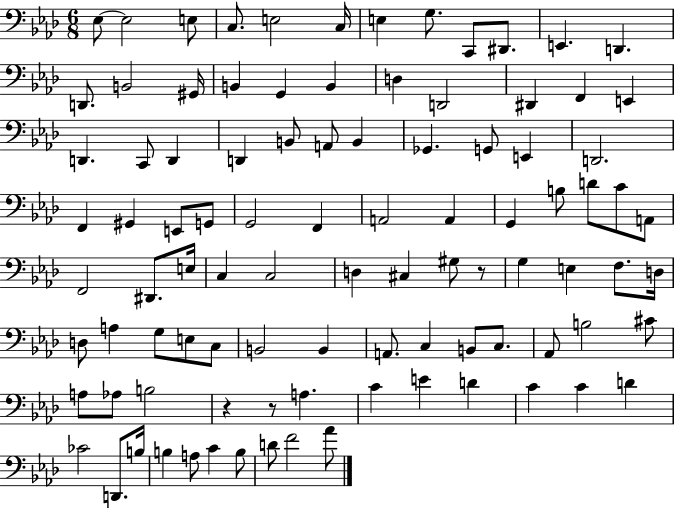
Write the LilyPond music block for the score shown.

{
  \clef bass
  \numericTimeSignature
  \time 6/8
  \key aes \major
  ees8~ ees2 e8 | c8. e2 c16 | e4 g8. c,8 dis,8. | e,4. d,4. | \break d,8. b,2 gis,16 | b,4 g,4 b,4 | d4 d,2 | dis,4 f,4 e,4 | \break d,4. c,8 d,4 | d,4 b,8 a,8 b,4 | ges,4. g,8 e,4 | d,2. | \break f,4 gis,4 e,8 g,8 | g,2 f,4 | a,2 a,4 | g,4 b8 d'8 c'8 a,8 | \break f,2 dis,8. e16 | c4 c2 | d4 cis4 gis8 r8 | g4 e4 f8. d16 | \break d8 a4 g8 e8 c8 | b,2 b,4 | a,8. c4 b,8 c8. | aes,8 b2 cis'8 | \break a8 aes8 b2 | r4 r8 a4. | c'4 e'4 d'4 | c'4 c'4 d'4 | \break ces'2 d,8. b16 | b4 a8 c'4 b8 | d'8 f'2 aes'8 | \bar "|."
}